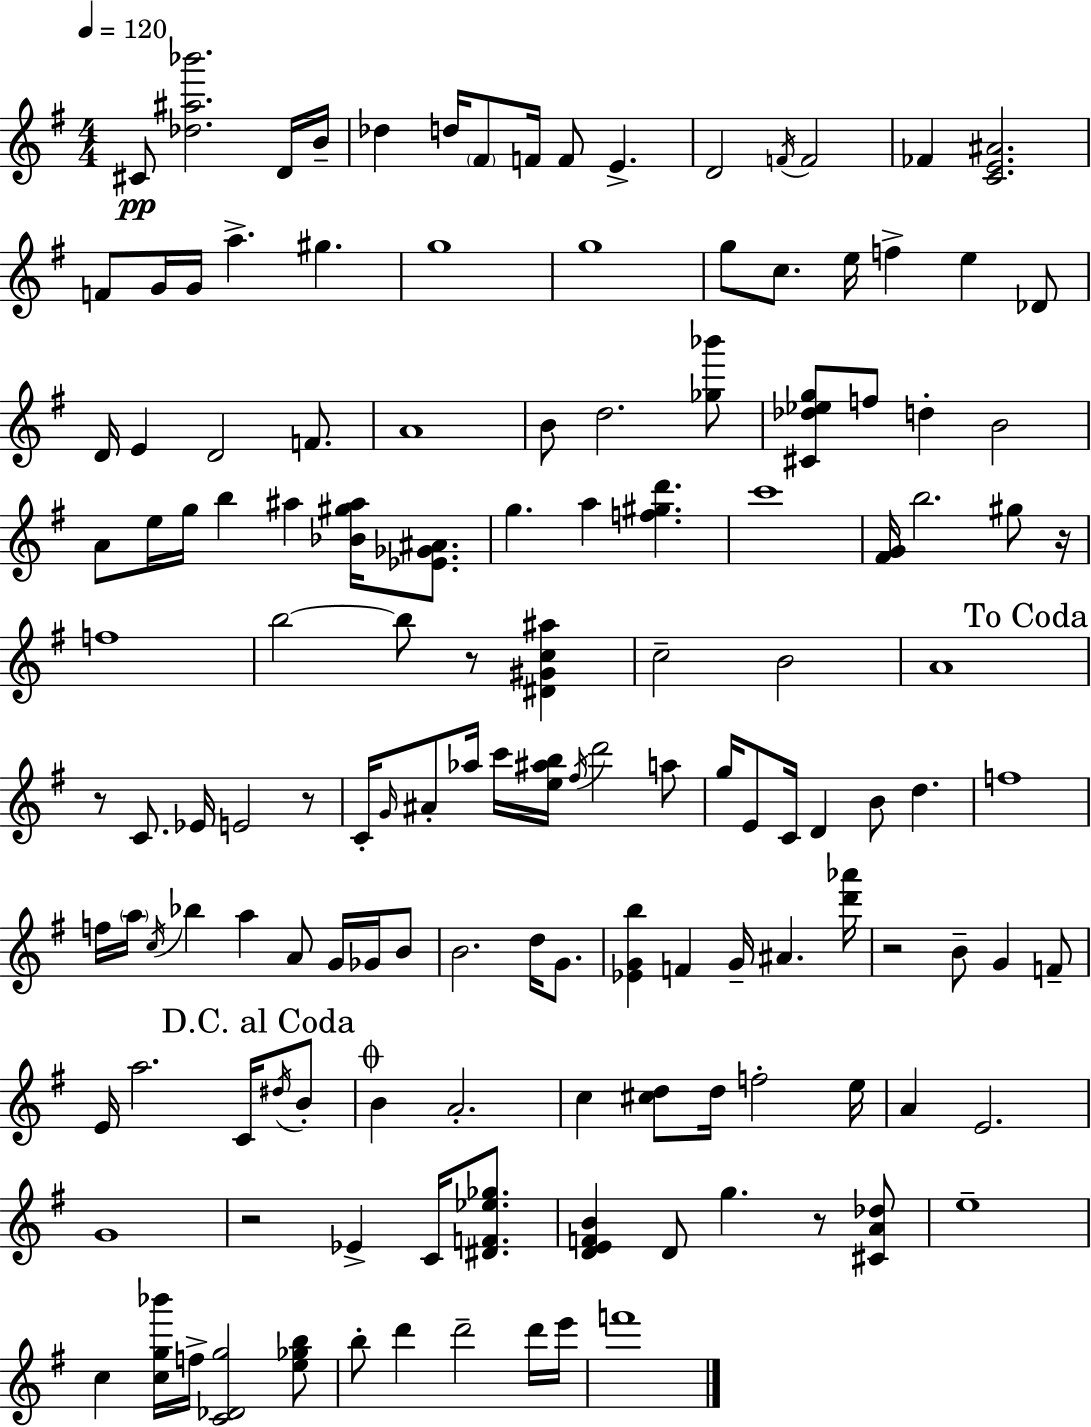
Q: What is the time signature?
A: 4/4